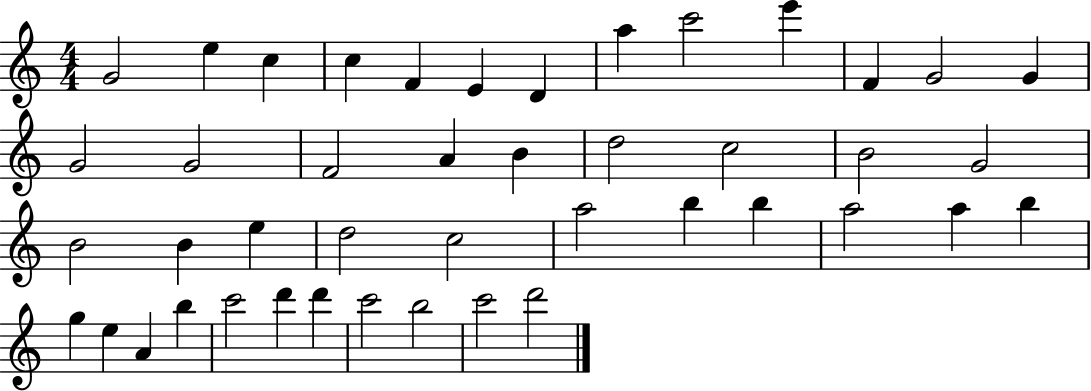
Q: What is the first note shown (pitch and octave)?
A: G4